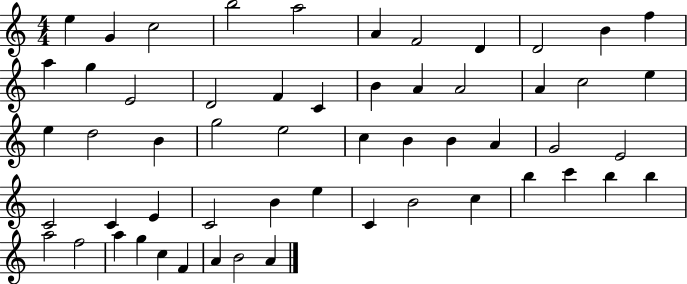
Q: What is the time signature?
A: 4/4